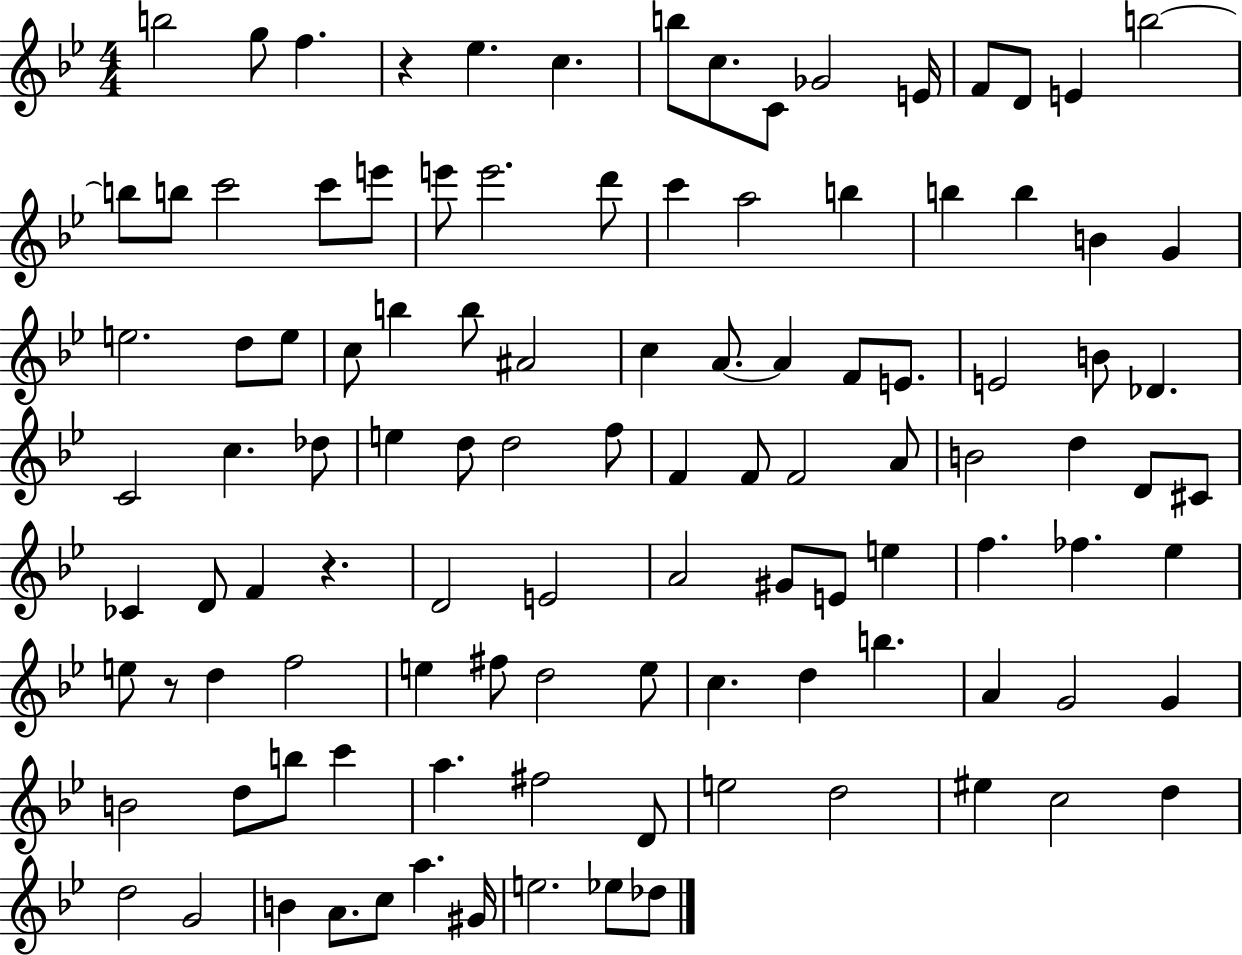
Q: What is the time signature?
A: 4/4